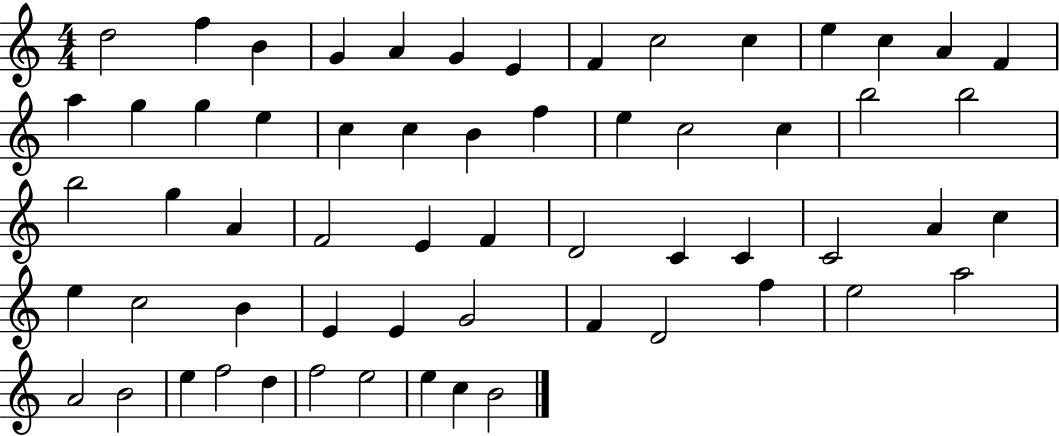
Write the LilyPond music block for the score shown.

{
  \clef treble
  \numericTimeSignature
  \time 4/4
  \key c \major
  d''2 f''4 b'4 | g'4 a'4 g'4 e'4 | f'4 c''2 c''4 | e''4 c''4 a'4 f'4 | \break a''4 g''4 g''4 e''4 | c''4 c''4 b'4 f''4 | e''4 c''2 c''4 | b''2 b''2 | \break b''2 g''4 a'4 | f'2 e'4 f'4 | d'2 c'4 c'4 | c'2 a'4 c''4 | \break e''4 c''2 b'4 | e'4 e'4 g'2 | f'4 d'2 f''4 | e''2 a''2 | \break a'2 b'2 | e''4 f''2 d''4 | f''2 e''2 | e''4 c''4 b'2 | \break \bar "|."
}